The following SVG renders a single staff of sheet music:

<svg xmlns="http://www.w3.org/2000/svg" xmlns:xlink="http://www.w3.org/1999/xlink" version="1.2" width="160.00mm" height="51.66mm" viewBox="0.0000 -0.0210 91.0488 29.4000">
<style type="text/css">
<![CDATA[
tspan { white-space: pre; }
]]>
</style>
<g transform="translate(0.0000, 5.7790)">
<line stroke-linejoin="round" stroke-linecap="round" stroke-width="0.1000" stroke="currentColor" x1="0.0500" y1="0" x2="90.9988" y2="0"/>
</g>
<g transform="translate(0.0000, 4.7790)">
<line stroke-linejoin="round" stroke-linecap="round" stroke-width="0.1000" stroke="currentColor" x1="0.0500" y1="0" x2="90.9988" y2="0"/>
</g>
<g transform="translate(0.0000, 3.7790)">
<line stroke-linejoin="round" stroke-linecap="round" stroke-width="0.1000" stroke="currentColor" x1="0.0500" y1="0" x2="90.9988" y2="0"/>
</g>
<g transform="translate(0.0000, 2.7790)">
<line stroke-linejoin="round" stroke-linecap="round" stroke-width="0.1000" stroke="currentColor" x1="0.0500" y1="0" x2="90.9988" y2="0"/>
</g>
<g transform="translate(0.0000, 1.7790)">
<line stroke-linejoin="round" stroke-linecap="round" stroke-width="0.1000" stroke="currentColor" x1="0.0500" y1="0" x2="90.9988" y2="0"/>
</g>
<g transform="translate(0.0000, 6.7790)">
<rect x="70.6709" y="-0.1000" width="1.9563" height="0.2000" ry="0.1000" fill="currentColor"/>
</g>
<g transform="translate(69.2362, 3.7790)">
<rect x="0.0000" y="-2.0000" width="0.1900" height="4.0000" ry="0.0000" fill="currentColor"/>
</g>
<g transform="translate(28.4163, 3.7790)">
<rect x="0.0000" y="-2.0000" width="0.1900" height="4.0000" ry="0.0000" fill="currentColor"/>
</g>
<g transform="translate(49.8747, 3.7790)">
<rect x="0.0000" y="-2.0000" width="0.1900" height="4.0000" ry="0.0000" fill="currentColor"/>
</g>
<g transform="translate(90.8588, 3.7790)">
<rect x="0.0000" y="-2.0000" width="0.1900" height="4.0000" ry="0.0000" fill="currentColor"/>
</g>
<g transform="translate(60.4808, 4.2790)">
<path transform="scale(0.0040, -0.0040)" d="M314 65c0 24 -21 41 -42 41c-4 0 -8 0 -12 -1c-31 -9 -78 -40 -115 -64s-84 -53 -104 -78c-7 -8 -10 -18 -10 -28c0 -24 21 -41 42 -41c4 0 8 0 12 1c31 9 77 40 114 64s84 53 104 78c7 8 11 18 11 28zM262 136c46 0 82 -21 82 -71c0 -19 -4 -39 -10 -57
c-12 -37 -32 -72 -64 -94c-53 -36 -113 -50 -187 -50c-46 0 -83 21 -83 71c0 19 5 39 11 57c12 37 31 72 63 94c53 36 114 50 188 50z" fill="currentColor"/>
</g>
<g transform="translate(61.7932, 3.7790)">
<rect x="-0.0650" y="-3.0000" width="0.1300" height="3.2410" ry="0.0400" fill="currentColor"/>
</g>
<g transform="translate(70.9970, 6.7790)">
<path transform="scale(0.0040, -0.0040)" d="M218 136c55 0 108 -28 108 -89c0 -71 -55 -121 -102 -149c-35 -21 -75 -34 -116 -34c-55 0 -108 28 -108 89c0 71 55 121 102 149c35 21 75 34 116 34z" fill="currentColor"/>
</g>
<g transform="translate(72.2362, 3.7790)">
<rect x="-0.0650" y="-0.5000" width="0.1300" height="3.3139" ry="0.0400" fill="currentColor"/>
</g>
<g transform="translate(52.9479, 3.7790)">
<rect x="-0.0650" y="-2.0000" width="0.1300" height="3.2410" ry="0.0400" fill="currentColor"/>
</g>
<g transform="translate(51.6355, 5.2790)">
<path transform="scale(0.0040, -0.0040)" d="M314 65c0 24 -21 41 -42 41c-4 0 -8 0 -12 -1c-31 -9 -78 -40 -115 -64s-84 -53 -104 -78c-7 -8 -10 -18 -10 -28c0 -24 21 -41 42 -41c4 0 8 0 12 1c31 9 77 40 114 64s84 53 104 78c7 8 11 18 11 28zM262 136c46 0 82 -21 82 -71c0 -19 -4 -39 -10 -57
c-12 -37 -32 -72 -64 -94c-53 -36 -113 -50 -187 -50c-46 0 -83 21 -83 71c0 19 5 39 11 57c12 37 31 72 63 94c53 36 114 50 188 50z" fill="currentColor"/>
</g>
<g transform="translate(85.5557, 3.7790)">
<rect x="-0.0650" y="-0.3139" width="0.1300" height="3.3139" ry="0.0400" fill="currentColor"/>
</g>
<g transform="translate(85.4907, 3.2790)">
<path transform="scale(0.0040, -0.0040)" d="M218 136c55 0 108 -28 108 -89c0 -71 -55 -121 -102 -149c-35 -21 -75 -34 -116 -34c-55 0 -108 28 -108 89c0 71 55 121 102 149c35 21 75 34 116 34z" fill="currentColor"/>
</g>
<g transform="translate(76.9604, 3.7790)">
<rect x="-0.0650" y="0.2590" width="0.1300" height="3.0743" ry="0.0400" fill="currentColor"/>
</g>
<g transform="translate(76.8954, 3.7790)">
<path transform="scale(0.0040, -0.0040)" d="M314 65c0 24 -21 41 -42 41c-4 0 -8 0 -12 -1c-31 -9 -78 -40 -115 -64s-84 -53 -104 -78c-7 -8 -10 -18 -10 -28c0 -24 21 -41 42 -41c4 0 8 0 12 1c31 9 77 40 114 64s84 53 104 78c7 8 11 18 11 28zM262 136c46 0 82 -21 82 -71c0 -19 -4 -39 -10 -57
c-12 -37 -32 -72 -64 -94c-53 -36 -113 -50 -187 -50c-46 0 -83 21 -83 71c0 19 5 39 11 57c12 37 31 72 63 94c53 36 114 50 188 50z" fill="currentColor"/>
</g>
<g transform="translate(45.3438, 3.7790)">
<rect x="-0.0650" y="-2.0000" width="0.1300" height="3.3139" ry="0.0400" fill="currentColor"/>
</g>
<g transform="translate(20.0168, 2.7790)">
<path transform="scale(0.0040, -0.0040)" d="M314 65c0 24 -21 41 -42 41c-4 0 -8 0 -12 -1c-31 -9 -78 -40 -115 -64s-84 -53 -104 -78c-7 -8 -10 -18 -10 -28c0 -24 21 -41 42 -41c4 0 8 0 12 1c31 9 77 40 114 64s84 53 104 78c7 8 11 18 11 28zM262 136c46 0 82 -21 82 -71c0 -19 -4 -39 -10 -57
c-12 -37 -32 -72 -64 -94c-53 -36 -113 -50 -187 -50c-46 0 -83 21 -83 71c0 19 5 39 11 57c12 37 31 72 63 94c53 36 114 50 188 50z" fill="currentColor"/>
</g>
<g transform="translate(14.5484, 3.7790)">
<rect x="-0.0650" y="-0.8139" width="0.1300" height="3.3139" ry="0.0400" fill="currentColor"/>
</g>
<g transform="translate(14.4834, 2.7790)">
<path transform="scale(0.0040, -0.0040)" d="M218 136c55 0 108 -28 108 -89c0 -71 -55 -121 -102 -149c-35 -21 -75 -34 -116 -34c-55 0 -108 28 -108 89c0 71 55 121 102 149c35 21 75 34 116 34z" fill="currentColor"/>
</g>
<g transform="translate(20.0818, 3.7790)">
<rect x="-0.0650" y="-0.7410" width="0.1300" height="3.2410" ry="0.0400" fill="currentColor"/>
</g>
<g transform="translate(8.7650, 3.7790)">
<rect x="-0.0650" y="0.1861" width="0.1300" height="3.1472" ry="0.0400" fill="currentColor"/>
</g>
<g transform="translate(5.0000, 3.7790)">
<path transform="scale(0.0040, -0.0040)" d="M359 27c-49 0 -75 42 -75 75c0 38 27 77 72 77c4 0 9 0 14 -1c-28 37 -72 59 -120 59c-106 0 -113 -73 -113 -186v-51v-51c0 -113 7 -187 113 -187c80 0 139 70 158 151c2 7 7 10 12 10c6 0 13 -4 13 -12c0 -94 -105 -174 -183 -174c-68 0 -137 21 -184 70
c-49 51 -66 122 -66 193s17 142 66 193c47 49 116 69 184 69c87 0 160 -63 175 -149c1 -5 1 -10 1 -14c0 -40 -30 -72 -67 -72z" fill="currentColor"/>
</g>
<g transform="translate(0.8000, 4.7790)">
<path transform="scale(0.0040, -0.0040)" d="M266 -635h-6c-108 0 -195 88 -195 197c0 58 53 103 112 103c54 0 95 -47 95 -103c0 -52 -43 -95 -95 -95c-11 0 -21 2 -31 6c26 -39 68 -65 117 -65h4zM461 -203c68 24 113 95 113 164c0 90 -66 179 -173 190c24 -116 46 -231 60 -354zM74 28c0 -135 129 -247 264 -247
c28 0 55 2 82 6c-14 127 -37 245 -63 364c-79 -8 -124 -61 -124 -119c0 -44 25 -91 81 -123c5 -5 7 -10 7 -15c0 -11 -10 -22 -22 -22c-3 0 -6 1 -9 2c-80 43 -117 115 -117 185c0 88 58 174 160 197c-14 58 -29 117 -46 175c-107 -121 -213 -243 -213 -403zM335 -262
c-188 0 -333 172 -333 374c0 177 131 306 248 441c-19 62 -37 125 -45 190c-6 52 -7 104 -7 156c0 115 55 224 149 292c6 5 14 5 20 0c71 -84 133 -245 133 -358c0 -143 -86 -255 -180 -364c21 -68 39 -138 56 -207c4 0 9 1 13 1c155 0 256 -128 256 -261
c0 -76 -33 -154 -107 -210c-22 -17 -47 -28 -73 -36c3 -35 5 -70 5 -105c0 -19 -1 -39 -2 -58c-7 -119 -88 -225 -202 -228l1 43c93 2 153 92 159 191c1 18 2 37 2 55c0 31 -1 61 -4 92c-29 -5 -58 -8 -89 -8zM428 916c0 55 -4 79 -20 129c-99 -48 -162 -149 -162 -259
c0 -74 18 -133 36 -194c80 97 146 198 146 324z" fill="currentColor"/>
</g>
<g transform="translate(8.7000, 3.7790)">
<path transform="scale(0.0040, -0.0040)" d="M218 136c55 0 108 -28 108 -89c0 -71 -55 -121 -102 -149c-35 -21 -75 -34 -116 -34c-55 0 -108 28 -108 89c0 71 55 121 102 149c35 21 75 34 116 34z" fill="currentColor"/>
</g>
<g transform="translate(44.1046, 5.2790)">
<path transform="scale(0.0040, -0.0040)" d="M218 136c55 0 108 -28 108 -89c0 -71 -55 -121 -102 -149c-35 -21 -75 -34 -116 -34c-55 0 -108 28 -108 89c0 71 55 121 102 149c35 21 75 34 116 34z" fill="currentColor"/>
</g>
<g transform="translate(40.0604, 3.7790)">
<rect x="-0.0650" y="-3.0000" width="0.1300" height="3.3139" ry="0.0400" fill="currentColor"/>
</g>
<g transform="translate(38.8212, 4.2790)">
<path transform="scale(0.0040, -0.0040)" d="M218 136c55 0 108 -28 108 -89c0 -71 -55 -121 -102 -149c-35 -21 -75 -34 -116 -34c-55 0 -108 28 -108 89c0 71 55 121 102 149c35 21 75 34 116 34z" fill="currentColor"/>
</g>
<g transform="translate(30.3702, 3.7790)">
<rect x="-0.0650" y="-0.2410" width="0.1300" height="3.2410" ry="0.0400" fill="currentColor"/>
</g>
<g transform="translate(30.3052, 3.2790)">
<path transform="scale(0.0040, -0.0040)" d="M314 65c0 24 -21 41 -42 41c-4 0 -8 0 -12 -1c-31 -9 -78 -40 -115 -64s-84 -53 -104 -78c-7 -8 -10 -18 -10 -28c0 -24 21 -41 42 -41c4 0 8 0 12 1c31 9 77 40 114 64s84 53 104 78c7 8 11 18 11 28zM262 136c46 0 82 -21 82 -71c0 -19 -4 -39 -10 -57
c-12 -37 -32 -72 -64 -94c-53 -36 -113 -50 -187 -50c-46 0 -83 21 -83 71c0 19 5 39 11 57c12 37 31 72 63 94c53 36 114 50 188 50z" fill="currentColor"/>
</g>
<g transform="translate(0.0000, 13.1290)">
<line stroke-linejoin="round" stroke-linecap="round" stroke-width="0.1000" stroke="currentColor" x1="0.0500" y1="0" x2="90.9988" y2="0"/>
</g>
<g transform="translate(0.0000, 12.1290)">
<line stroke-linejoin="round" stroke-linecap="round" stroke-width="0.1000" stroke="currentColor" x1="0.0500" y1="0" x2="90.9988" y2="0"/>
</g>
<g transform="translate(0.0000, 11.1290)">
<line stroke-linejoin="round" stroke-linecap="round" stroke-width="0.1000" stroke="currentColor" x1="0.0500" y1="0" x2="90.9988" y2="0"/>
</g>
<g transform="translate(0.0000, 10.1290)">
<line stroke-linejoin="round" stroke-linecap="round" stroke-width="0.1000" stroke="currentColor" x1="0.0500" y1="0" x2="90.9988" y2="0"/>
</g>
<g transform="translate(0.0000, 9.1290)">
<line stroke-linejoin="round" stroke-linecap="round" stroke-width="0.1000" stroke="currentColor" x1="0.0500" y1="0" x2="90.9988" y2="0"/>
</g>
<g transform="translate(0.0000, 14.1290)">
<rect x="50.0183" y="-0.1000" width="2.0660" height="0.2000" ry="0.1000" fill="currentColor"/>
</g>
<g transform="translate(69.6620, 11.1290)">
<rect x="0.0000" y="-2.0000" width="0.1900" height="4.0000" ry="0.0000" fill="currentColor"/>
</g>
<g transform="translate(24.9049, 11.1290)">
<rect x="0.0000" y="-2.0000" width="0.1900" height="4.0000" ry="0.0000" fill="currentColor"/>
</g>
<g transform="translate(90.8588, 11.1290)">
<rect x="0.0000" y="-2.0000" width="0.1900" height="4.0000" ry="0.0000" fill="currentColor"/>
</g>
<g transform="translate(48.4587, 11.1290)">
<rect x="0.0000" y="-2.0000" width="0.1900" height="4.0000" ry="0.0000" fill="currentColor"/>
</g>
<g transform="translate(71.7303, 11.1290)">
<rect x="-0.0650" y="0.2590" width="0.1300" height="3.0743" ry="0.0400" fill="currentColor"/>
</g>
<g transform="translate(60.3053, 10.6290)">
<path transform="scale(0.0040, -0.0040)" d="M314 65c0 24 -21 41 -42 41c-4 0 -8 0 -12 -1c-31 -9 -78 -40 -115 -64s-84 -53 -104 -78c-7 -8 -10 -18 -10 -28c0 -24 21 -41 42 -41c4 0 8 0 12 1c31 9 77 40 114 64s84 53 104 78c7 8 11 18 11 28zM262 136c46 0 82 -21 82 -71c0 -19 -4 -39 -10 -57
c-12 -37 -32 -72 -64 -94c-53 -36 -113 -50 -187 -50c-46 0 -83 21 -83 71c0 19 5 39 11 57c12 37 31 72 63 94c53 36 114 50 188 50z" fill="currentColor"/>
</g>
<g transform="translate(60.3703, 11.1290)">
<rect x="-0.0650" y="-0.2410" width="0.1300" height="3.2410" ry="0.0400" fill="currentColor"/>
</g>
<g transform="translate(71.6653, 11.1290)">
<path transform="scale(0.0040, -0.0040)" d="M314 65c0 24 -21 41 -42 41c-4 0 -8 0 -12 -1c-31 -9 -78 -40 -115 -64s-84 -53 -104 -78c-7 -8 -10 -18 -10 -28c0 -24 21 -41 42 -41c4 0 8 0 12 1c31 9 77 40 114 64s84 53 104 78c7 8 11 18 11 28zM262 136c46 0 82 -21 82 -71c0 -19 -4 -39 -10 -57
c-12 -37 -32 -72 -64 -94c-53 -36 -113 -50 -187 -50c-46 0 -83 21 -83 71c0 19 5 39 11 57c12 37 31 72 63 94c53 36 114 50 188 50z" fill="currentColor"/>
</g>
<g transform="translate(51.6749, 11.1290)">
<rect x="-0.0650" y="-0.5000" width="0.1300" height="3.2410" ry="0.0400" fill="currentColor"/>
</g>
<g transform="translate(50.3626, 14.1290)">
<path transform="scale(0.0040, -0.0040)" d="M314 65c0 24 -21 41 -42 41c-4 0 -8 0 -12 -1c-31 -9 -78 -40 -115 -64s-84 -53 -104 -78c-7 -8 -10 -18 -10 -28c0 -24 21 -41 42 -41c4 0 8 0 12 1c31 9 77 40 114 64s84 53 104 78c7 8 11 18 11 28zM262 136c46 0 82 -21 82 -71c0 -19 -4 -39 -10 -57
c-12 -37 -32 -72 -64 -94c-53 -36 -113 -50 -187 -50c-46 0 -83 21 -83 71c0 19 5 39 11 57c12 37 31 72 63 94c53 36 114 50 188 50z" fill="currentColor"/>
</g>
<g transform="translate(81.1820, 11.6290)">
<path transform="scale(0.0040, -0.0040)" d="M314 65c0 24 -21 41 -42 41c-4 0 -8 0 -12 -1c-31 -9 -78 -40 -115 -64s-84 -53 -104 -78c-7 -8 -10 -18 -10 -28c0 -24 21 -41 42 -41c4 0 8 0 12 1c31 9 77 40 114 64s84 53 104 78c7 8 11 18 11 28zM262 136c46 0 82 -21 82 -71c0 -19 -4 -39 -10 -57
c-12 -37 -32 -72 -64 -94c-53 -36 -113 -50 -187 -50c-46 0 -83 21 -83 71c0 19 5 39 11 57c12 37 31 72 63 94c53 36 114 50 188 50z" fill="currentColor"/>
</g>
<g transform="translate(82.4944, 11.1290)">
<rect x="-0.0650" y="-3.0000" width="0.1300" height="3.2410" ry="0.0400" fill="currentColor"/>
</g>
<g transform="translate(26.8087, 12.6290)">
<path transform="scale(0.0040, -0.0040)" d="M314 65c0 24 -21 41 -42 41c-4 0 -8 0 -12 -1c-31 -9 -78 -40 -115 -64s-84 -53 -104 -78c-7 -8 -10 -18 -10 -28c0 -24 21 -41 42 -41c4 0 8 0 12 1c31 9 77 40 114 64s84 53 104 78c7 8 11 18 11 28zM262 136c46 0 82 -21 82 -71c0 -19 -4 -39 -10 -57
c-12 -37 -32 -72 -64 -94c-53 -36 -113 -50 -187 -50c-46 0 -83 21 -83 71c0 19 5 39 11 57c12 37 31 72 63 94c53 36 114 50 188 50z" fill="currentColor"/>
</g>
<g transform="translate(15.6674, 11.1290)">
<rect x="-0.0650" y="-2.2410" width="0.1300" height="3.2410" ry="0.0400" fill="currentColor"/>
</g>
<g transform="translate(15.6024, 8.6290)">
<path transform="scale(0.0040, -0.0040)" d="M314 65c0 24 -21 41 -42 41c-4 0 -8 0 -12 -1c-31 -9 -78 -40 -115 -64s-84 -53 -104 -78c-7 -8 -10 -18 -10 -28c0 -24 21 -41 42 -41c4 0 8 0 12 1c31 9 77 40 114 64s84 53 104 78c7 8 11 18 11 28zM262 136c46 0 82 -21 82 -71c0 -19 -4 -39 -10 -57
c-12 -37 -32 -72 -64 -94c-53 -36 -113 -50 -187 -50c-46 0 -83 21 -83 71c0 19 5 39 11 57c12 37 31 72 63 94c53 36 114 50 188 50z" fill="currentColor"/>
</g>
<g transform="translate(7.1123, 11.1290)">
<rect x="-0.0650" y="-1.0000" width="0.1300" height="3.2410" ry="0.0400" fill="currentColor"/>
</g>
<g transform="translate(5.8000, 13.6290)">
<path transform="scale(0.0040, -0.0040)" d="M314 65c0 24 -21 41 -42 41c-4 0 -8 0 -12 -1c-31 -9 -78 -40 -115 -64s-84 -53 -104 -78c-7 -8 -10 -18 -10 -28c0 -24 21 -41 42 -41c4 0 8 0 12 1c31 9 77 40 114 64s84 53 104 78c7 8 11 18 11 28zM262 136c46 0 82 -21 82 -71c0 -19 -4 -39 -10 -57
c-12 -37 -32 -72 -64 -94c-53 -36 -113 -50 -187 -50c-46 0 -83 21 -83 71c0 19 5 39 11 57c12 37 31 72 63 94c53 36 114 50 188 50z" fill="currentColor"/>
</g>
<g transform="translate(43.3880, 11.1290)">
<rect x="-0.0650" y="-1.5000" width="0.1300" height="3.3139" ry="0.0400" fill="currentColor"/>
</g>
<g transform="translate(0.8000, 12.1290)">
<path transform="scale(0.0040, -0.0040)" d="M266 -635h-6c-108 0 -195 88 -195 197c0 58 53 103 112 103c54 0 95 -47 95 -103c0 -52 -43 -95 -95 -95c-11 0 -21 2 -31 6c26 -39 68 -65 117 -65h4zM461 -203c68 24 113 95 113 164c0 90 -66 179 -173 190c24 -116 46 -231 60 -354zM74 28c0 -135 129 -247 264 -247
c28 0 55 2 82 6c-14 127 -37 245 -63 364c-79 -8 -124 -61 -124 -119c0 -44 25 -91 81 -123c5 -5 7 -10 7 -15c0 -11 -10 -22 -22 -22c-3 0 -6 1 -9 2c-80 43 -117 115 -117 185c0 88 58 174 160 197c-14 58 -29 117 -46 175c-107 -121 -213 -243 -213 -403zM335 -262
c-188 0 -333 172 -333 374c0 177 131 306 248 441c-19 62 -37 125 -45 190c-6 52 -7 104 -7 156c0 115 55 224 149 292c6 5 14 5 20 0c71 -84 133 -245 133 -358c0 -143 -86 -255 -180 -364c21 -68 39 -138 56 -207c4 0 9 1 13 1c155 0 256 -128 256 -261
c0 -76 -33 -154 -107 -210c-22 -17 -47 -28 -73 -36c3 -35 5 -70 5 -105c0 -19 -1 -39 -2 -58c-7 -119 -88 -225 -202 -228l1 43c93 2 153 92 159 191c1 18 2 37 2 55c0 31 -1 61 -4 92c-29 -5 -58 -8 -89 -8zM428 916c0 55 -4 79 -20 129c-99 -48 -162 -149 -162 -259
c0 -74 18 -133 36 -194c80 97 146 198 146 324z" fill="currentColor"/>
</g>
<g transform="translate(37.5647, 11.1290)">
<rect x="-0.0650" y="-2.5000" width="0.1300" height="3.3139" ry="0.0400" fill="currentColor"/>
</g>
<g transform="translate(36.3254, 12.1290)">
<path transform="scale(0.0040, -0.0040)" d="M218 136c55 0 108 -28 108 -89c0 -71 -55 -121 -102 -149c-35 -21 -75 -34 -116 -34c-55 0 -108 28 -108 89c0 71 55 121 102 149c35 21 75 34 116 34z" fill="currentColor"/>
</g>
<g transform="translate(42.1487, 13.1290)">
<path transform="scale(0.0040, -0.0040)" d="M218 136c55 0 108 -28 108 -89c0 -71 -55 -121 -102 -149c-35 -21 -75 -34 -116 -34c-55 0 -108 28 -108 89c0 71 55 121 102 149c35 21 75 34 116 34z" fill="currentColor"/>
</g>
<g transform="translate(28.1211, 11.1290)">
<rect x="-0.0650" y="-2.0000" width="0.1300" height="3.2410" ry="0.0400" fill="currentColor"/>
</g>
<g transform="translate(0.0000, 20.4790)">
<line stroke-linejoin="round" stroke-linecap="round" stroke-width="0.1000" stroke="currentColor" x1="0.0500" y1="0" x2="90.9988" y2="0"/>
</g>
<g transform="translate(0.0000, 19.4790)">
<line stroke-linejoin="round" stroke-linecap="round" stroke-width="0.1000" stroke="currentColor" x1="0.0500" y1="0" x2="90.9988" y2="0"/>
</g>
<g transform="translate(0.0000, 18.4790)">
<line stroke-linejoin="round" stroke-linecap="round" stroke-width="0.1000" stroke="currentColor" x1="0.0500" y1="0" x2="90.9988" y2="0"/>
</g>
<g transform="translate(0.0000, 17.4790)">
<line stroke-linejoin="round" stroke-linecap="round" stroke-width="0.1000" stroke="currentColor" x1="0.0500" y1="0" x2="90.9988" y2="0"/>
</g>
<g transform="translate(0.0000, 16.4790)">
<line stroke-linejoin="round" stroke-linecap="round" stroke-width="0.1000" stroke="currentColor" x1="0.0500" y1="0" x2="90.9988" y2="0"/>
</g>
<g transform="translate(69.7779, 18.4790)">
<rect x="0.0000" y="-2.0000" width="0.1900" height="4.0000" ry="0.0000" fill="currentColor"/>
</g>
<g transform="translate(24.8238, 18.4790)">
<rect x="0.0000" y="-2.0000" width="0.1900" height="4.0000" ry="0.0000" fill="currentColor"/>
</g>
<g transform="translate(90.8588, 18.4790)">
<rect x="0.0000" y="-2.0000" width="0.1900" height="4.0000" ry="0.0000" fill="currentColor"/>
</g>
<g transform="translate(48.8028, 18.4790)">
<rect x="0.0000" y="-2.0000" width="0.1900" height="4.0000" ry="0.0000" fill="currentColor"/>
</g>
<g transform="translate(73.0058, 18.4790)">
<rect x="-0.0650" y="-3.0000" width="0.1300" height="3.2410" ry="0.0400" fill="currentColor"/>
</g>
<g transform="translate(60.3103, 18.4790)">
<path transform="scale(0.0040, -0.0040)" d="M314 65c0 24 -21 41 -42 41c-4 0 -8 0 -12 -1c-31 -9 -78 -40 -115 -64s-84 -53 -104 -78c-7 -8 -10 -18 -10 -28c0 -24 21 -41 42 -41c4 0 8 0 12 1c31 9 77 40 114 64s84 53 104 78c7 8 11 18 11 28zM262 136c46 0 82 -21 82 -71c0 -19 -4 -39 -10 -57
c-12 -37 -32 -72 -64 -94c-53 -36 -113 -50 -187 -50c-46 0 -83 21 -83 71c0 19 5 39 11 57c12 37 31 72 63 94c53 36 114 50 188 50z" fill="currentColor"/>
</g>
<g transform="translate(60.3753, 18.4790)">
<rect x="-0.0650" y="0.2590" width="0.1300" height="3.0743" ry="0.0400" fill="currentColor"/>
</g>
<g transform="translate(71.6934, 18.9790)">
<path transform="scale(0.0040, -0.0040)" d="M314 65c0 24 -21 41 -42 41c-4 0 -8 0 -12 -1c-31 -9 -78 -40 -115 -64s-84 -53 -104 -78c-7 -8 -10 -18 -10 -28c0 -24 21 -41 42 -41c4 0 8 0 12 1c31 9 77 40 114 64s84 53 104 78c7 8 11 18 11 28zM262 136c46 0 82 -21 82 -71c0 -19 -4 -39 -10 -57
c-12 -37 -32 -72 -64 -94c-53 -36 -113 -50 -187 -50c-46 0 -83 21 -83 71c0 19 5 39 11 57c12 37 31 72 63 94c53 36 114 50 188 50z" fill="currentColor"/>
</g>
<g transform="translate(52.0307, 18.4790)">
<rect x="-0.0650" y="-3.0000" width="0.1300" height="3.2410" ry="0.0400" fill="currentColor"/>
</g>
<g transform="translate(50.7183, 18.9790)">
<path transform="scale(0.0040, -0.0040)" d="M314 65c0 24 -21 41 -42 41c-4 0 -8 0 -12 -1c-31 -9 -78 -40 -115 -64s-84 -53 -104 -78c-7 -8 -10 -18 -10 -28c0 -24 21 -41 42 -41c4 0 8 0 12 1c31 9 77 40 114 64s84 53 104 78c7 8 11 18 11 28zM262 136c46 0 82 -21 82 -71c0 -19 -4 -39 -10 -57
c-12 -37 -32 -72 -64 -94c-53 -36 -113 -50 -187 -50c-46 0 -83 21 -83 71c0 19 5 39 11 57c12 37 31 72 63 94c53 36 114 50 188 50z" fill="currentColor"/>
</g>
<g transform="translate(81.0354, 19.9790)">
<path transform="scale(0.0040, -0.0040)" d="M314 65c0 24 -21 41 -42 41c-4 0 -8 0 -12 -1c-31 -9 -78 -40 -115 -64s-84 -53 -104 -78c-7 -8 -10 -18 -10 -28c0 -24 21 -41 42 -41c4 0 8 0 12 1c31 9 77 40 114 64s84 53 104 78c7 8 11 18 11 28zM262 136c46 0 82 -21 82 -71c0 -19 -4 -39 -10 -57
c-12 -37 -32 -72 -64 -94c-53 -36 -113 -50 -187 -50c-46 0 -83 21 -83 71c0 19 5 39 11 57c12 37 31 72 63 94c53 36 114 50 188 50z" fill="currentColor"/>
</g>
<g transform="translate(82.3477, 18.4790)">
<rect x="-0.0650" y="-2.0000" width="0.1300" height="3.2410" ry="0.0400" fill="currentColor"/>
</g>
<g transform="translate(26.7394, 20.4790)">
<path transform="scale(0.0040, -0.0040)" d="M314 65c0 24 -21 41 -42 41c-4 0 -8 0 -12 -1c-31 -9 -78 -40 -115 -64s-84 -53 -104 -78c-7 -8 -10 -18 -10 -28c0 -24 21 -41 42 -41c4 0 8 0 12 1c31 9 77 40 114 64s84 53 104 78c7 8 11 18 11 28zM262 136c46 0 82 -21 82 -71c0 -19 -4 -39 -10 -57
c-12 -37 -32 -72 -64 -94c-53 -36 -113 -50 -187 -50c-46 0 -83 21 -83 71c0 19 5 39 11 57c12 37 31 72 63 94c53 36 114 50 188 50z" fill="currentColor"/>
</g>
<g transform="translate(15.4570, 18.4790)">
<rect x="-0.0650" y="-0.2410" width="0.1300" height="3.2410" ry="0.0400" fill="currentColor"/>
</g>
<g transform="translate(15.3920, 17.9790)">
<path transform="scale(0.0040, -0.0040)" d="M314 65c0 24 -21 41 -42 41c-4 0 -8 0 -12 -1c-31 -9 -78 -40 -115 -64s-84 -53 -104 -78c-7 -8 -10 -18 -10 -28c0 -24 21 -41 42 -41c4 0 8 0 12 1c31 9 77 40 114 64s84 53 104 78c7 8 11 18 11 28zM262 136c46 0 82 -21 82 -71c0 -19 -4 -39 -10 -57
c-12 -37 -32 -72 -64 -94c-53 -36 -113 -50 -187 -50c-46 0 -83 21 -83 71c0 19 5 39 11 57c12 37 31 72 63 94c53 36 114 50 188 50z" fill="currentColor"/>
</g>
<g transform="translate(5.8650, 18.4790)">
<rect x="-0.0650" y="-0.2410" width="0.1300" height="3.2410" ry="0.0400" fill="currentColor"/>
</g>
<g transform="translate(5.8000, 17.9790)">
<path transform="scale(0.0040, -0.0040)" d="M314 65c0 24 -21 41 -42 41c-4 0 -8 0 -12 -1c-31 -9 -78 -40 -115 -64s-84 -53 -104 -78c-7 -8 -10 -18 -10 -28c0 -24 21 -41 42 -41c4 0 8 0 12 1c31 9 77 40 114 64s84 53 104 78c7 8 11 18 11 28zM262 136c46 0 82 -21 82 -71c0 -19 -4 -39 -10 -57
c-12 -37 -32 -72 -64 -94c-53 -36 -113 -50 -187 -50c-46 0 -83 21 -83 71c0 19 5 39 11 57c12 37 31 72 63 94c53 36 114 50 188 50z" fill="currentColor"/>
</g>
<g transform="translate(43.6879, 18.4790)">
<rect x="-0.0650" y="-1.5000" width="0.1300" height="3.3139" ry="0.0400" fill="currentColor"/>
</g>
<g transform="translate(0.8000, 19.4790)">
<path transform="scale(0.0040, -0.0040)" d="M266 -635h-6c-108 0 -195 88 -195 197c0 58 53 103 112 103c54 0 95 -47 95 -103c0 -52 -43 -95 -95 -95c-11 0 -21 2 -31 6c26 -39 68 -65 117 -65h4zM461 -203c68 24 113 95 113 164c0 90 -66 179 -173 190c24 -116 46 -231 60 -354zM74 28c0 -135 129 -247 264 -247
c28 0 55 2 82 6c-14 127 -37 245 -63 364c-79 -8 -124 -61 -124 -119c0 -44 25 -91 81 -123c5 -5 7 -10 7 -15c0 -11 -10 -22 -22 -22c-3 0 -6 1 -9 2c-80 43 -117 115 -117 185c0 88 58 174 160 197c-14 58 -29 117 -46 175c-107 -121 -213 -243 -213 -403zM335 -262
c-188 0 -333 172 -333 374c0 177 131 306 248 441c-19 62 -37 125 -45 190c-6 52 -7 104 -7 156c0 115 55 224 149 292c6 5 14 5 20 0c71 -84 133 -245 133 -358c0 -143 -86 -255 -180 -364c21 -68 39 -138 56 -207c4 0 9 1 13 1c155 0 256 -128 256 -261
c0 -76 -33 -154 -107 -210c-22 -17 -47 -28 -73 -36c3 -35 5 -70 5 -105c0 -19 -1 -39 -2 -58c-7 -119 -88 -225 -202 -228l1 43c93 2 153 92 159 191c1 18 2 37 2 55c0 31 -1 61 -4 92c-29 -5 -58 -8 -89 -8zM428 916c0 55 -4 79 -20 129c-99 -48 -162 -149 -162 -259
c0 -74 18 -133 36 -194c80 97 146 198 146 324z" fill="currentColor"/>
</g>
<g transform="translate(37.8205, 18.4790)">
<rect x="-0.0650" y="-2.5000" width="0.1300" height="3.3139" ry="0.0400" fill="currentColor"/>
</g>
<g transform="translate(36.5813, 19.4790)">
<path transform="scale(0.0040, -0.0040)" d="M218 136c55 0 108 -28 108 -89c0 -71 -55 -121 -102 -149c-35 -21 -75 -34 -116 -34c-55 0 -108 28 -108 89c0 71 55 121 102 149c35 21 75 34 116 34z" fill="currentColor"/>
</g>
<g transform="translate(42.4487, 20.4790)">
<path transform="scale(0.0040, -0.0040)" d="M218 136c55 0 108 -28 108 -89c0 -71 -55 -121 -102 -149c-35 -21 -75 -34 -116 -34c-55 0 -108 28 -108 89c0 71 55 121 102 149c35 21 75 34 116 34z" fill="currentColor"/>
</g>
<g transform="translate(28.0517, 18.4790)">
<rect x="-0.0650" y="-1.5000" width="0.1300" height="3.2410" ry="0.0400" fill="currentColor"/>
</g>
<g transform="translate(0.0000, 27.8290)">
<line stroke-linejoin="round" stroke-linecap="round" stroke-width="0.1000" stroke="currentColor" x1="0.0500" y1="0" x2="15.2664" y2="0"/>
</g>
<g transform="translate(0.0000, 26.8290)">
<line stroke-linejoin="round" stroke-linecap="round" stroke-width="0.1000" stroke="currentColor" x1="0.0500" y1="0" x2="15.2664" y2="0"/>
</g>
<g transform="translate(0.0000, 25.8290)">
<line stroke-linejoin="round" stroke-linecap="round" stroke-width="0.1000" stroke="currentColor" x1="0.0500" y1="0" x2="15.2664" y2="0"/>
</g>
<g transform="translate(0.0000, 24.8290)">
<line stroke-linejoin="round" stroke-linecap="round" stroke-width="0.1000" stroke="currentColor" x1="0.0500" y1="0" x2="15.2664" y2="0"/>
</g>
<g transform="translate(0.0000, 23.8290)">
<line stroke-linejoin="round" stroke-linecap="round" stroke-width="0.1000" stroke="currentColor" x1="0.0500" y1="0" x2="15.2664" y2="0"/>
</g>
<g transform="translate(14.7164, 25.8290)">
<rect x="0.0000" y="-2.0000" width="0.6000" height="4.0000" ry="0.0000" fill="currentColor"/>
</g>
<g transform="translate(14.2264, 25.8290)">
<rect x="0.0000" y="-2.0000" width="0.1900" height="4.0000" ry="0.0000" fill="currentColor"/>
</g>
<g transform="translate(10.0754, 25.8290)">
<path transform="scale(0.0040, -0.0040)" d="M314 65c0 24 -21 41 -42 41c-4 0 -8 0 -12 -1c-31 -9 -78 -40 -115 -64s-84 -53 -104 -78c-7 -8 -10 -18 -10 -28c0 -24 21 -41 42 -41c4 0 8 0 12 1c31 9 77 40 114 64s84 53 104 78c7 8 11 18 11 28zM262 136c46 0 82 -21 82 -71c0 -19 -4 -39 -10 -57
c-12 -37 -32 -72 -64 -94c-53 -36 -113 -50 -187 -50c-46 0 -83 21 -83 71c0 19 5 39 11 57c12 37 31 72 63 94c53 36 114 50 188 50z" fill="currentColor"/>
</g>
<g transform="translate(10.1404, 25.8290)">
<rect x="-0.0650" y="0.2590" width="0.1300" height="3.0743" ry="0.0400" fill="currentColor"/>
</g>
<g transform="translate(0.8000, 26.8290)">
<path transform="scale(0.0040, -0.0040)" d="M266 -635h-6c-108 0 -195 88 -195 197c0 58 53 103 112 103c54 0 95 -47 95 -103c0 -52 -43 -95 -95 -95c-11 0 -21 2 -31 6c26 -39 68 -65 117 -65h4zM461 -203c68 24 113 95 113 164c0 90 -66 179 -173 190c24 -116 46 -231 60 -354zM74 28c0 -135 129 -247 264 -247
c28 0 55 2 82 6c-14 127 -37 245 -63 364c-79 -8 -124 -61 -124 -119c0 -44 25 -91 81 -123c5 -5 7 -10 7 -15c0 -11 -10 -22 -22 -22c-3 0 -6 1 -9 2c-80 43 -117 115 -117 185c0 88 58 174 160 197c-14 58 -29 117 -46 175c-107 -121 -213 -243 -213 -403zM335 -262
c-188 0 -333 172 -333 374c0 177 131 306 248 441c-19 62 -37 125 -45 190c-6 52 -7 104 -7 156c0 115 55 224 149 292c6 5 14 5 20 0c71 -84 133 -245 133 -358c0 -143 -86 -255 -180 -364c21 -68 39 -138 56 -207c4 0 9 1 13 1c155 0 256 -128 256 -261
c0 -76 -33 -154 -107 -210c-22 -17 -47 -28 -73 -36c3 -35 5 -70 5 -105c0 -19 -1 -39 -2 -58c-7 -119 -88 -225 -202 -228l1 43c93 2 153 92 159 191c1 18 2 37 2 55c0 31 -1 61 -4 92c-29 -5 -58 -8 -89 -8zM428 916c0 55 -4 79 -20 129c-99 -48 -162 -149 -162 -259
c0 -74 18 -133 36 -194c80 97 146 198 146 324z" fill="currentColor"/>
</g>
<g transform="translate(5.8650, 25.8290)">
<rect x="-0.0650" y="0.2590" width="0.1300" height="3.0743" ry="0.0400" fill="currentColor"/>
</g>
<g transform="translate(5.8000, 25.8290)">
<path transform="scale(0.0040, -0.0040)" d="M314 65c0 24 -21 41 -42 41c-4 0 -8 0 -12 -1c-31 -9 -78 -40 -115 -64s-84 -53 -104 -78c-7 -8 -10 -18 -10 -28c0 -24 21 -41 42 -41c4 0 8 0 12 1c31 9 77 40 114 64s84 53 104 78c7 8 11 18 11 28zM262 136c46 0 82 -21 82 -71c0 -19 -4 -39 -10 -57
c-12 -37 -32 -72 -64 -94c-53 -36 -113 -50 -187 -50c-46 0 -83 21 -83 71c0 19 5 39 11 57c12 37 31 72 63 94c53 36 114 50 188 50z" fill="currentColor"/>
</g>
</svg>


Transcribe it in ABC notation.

X:1
T:
M:C
L:1/8
K:C
B2 d2 d4 | c4 A2 F2 | F4 A4 | C2 B4 c2 |
D4 g4 | F4 G2 E2 | C4 c4 | B4 A4 |
c4 c4 | E4 G2 E2 | A4 B4 | A4 F4 |
B4 B4 |]